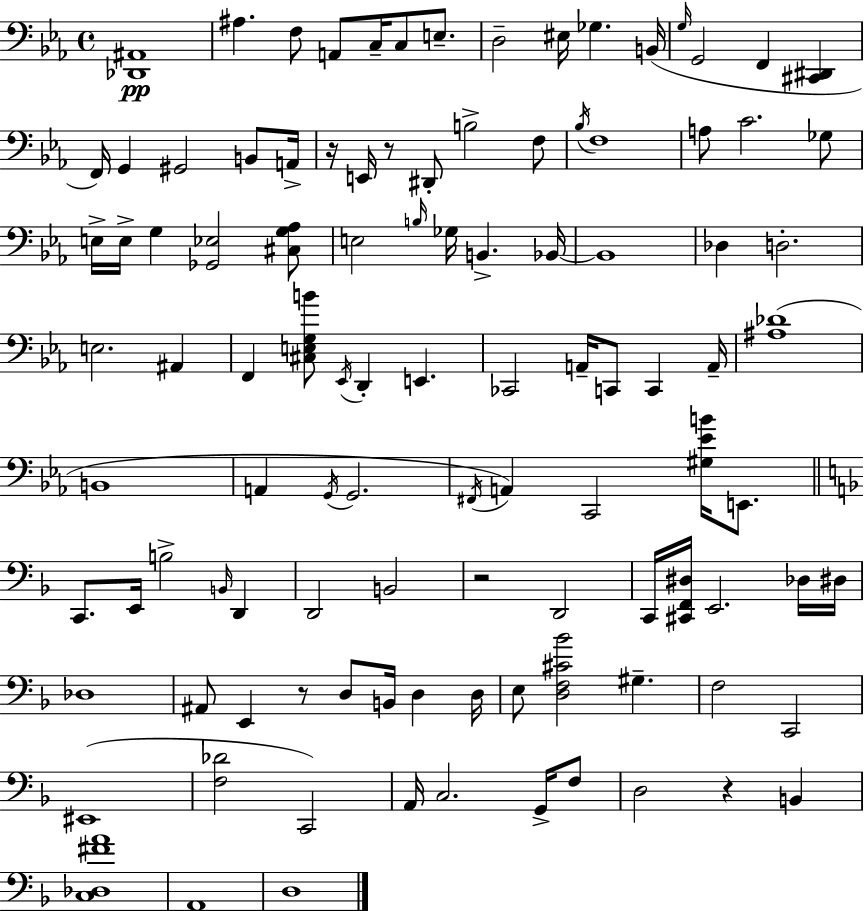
[Db2,A#2]/w A#3/q. F3/e A2/e C3/s C3/e E3/e. D3/h E#3/s Gb3/q. B2/s {G3/s} G2/h F2/q [C#2,D#2]/q F2/s G2/q G#2/h B2/e A2/s R/s E2/s R/e D#2/e B3/h F3/e {Bb3/s} F3/w A3/e C4/h. Gb3/e E3/s E3/s G3/q [Gb2,Eb3]/h [C#3,G3,Ab3]/e E3/h {B3/s} Gb3/s B2/q. Bb2/s Bb2/w Db3/q D3/h. E3/h. A#2/q F2/q [C#3,E3,G3,B4]/e {Eb2/s} D2/q E2/q. Cb2/h A2/s C2/e C2/q A2/s [A#3,Db4]/w B2/w A2/q {G2/s} G2/h. {F#2/s} A2/q C2/h [G#3,Eb4,B4]/s E2/e. C2/e. E2/s B3/h {B2/s} D2/q D2/h B2/h R/h D2/h C2/s [C#2,F2,D#3]/s E2/h. Db3/s D#3/s Db3/w A#2/e E2/q R/e D3/e B2/s D3/q D3/s E3/e [D3,F3,C#4,Bb4]/h G#3/q. F3/h C2/h E#2/w [F3,Db4]/h C2/h A2/s C3/h. G2/s F3/e D3/h R/q B2/q [C3,Db3,F#4,A4]/w A2/w D3/w